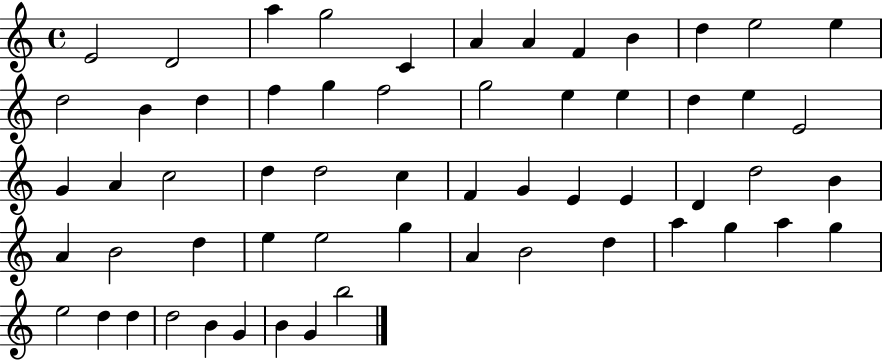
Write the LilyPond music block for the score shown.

{
  \clef treble
  \time 4/4
  \defaultTimeSignature
  \key c \major
  e'2 d'2 | a''4 g''2 c'4 | a'4 a'4 f'4 b'4 | d''4 e''2 e''4 | \break d''2 b'4 d''4 | f''4 g''4 f''2 | g''2 e''4 e''4 | d''4 e''4 e'2 | \break g'4 a'4 c''2 | d''4 d''2 c''4 | f'4 g'4 e'4 e'4 | d'4 d''2 b'4 | \break a'4 b'2 d''4 | e''4 e''2 g''4 | a'4 b'2 d''4 | a''4 g''4 a''4 g''4 | \break e''2 d''4 d''4 | d''2 b'4 g'4 | b'4 g'4 b''2 | \bar "|."
}